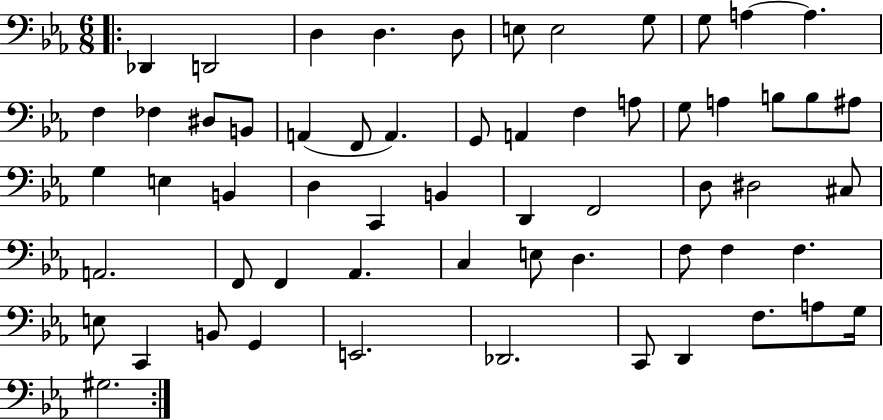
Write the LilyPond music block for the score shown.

{
  \clef bass
  \numericTimeSignature
  \time 6/8
  \key ees \major
  \repeat volta 2 { \bar ".|:" des,4 d,2 | d4 d4. d8 | e8 e2 g8 | g8 a4~ a4. | \break f4 fes4 dis8 b,8 | a,4( f,8 a,4.) | g,8 a,4 f4 a8 | g8 a4 b8 b8 ais8 | \break g4 e4 b,4 | d4 c,4 b,4 | d,4 f,2 | d8 dis2 cis8 | \break a,2. | f,8 f,4 aes,4. | c4 e8 d4. | f8 f4 f4. | \break e8 c,4 b,8 g,4 | e,2. | des,2. | c,8 d,4 f8. a8 g16 | \break gis2. | }
}